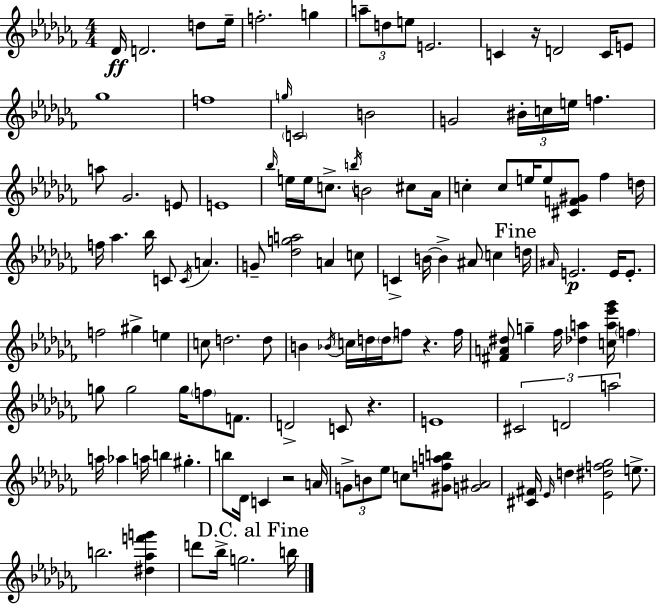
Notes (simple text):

Db4/s D4/h. D5/e Eb5/s F5/h. G5/q 3(A5/e D5/e E5/e) E4/h. C4/q R/s D4/h C4/s E4/e Gb5/w F5/w {G5/s} C4/h B4/h G4/h 3(B#4/s C5/s E5/s) F5/q. A5/e Gb4/h. E4/e E4/w {Bb5/s} E5/s E5/s C5/e. {B5/s} B4/h C#5/e Ab4/s C5/q C5/e E5/s E5/e [C#4,F4,G#4]/e Fb5/q D5/s F5/s Ab5/q. Bb5/s C4/e {C4/s} A4/q. G4/e [Db5,G5,A5]/h A4/q C5/e C4/q B4/s B4/q A#4/e C5/q D5/s {A#4/s} E4/h. E4/s E4/e. F5/h G#5/q E5/q C5/e D5/h. D5/e B4/q {Bb4/s} C5/s D5/s D5/s F5/e R/q. F5/s [F#4,A4,D#5]/e G5/q Fb5/s [Db5,A5]/q [C5,A5,Eb6,Gb6]/s F5/q G5/e G5/h G5/s F5/e F4/e. D4/h C4/e R/q. E4/w 3(C#4/h D4/h A5/h) A5/s Ab5/q A5/s B5/q G#5/q. B5/e Db4/s C4/q R/h A4/s 3(G4/e B4/e Eb5/e) C5/e [G#4,F5,A5,B5]/e [G4,A#4]/h [C#4,F#4]/s {Eb4/s} D5/q [Eb4,D#5,F5,Gb5]/h E5/e. B5/h. [D#5,Ab5,F6,G6]/q D6/e Bb5/s G5/h. B5/s